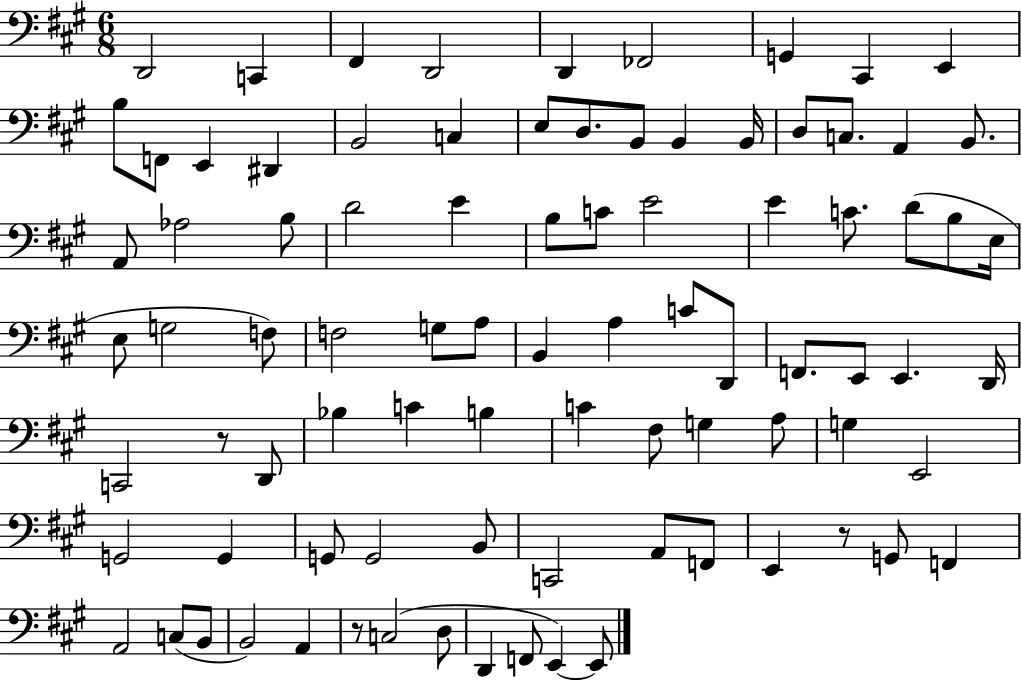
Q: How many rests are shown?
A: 3